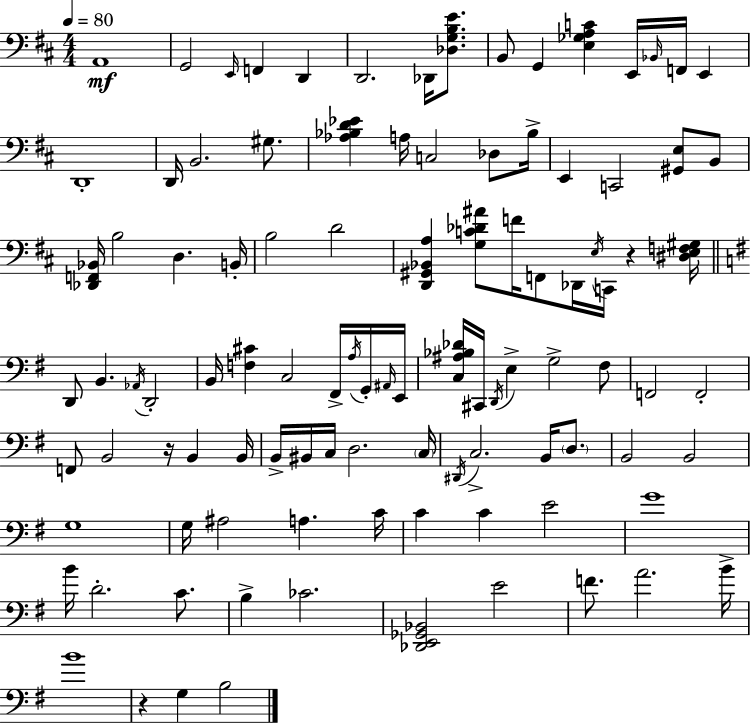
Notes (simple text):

A2/w G2/h {E2/s} F2/q D2/q D2/h. Db2/s [Db3,G3,B3,E4]/e. B2/e G2/q [E3,Gb3,A3,C4]/q E2/s {Bb2/s} F2/s E2/q D2/w D2/s B2/h. G#3/e. [Ab3,Bb3,D4,Eb4]/q A3/s C3/h Db3/e Bb3/s E2/q C2/h [G#2,E3]/e B2/e [Db2,F2,Bb2]/s B3/h D3/q. B2/s B3/h D4/h [D2,G#2,Bb2,A3]/q [G3,C4,Db4,A#4]/e F4/s F2/e Db2/s {E3/s} C2/s R/q [D#3,E3,F3,G#3]/s D2/e B2/q. {Ab2/s} D2/h B2/s [F3,C#4]/q C3/h F#2/s {A3/s} G2/s {A#2/s} E2/s [C3,A#3,Bb3,Db4]/s C#2/s {D2/s} E3/q G3/h F#3/e F2/h F2/h F2/e B2/h R/s B2/q B2/s B2/s B#2/s C3/s D3/h. C3/s {D#2/s} C3/h. B2/s D3/e. B2/h B2/h G3/w G3/s A#3/h A3/q. C4/s C4/q C4/q E4/h G4/w B4/s D4/h. C4/e. B3/q Cb4/h. [Db2,E2,Gb2,Bb2]/h E4/h F4/e. A4/h. B4/s B4/w R/q G3/q B3/h